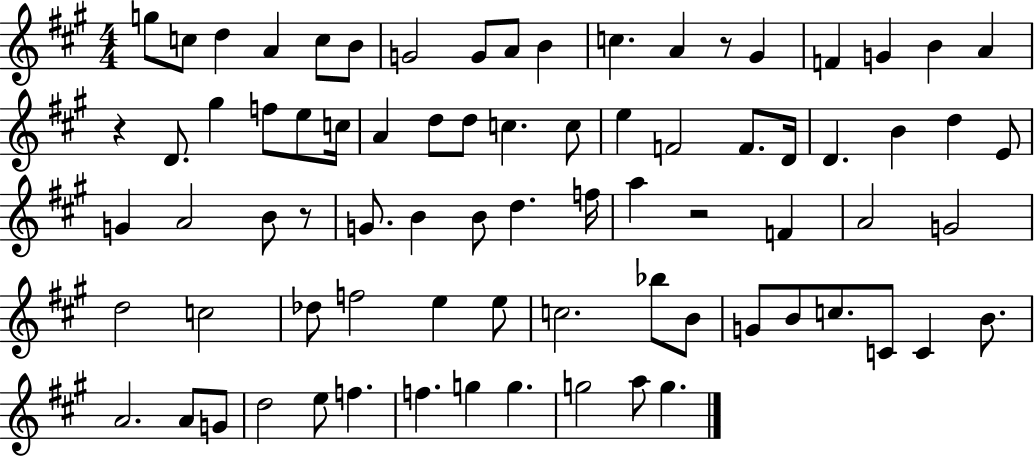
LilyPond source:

{
  \clef treble
  \numericTimeSignature
  \time 4/4
  \key a \major
  g''8 c''8 d''4 a'4 c''8 b'8 | g'2 g'8 a'8 b'4 | c''4. a'4 r8 gis'4 | f'4 g'4 b'4 a'4 | \break r4 d'8. gis''4 f''8 e''8 c''16 | a'4 d''8 d''8 c''4. c''8 | e''4 f'2 f'8. d'16 | d'4. b'4 d''4 e'8 | \break g'4 a'2 b'8 r8 | g'8. b'4 b'8 d''4. f''16 | a''4 r2 f'4 | a'2 g'2 | \break d''2 c''2 | des''8 f''2 e''4 e''8 | c''2. bes''8 b'8 | g'8 b'8 c''8. c'8 c'4 b'8. | \break a'2. a'8 g'8 | d''2 e''8 f''4. | f''4. g''4 g''4. | g''2 a''8 g''4. | \break \bar "|."
}